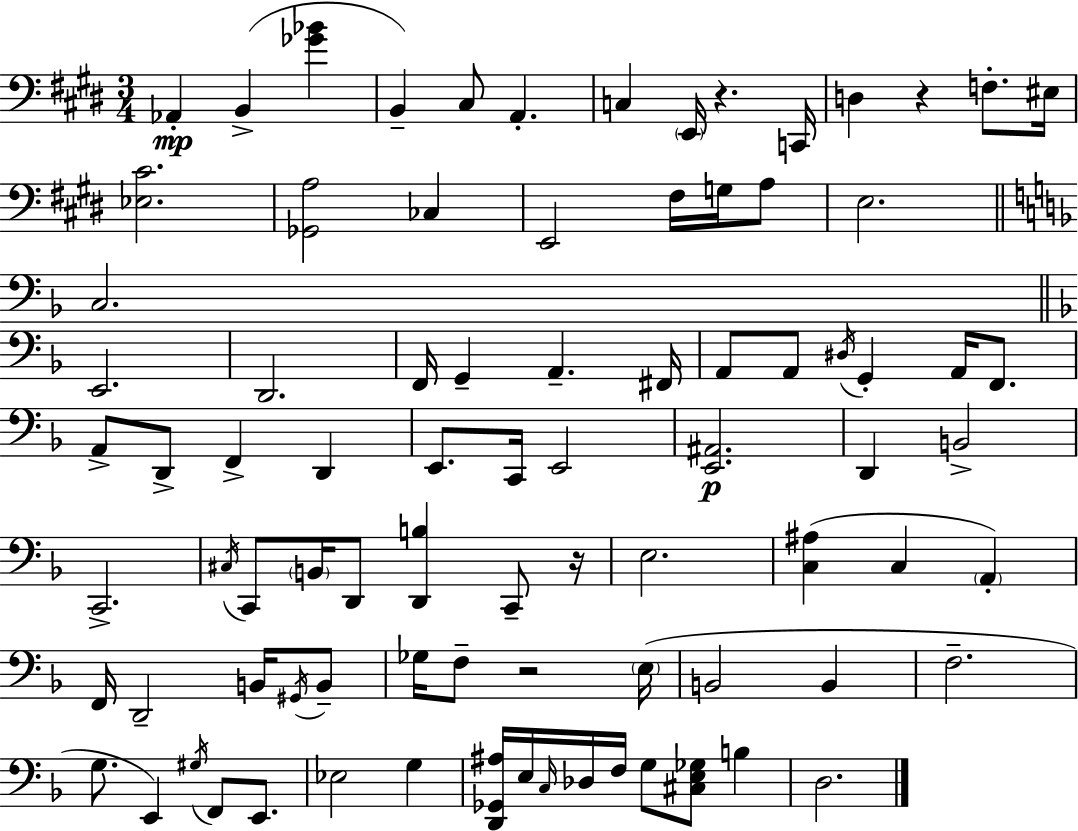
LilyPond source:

{
  \clef bass
  \numericTimeSignature
  \time 3/4
  \key e \major
  aes,4-.\mp b,4->( <ges' bes'>4 | b,4--) cis8 a,4.-. | c4 \parenthesize e,16 r4. c,16 | d4 r4 f8.-. eis16 | \break <ees cis'>2. | <ges, a>2 ces4 | e,2 fis16 g16 a8 | e2. | \break \bar "||" \break \key d \minor c2. | \bar "||" \break \key d \minor e,2. | d,2. | f,16 g,4-- a,4.-- fis,16 | a,8 a,8 \acciaccatura { dis16 } g,4-. a,16 f,8. | \break a,8-> d,8-> f,4-> d,4 | e,8. c,16 e,2 | <e, ais,>2.\p | d,4 b,2-> | \break c,2.-> | \acciaccatura { cis16 } c,8 \parenthesize b,16 d,8 <d, b>4 c,8-- r16 | e2. | <c ais>4( c4 \parenthesize a,4-.) | \break f,16 d,2-- b,16 \acciaccatura { gis,16 } b,8-- | ges16 f8-- r2 \parenthesize e16( | b,2 b,4 | f2.-- | \break g8. e,4) \acciaccatura { gis16 } f,8 e,8. | ees2 g4 | <d, ges, ais>16 e16 \grace { c16 } des16 f16 g8 <cis e ges>8 b4 | d2. | \break \bar "|."
}